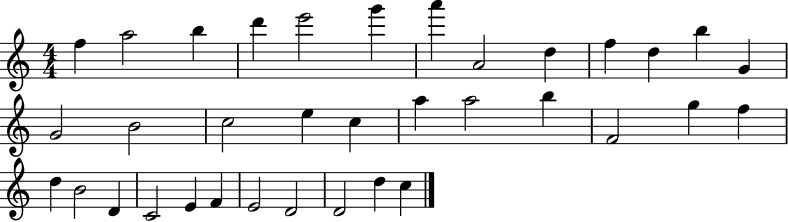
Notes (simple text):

F5/q A5/h B5/q D6/q E6/h G6/q A6/q A4/h D5/q F5/q D5/q B5/q G4/q G4/h B4/h C5/h E5/q C5/q A5/q A5/h B5/q F4/h G5/q F5/q D5/q B4/h D4/q C4/h E4/q F4/q E4/h D4/h D4/h D5/q C5/q